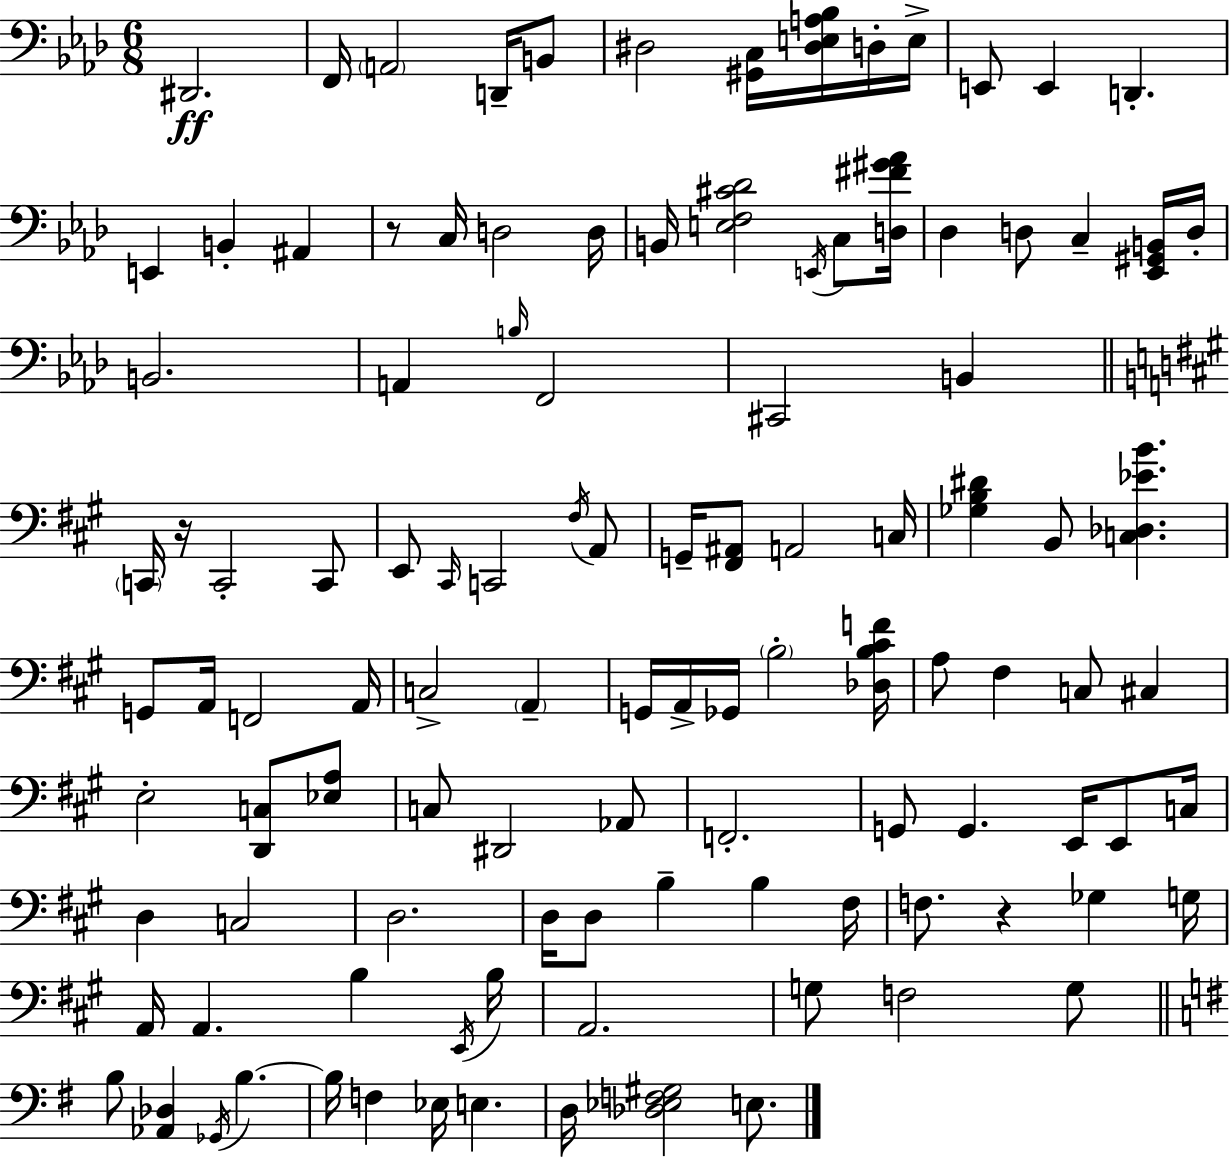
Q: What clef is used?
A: bass